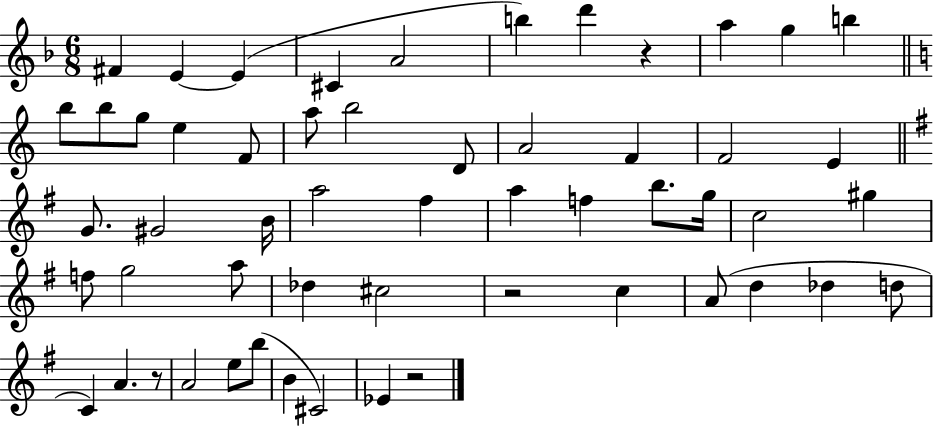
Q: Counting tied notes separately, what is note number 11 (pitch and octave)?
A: B5